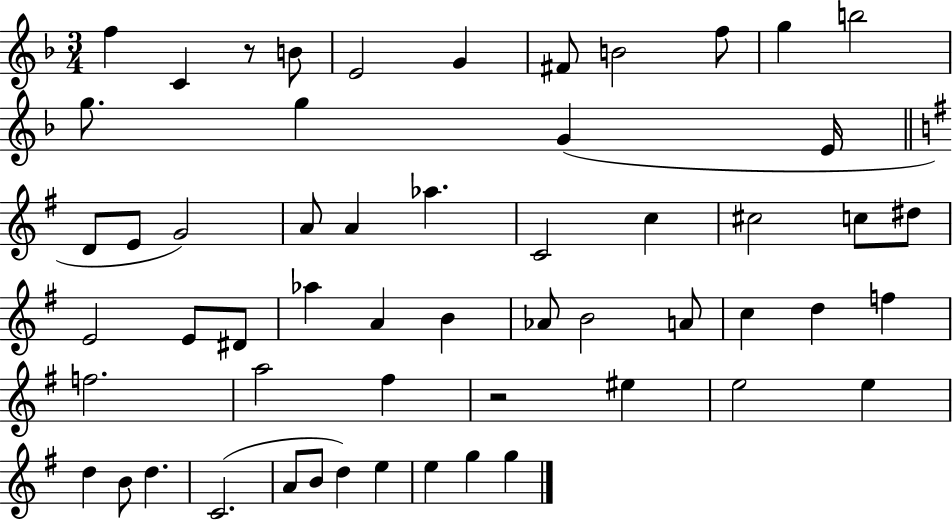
F5/q C4/q R/e B4/e E4/h G4/q F#4/e B4/h F5/e G5/q B5/h G5/e. G5/q G4/q E4/s D4/e E4/e G4/h A4/e A4/q Ab5/q. C4/h C5/q C#5/h C5/e D#5/e E4/h E4/e D#4/e Ab5/q A4/q B4/q Ab4/e B4/h A4/e C5/q D5/q F5/q F5/h. A5/h F#5/q R/h E#5/q E5/h E5/q D5/q B4/e D5/q. C4/h. A4/e B4/e D5/q E5/q E5/q G5/q G5/q